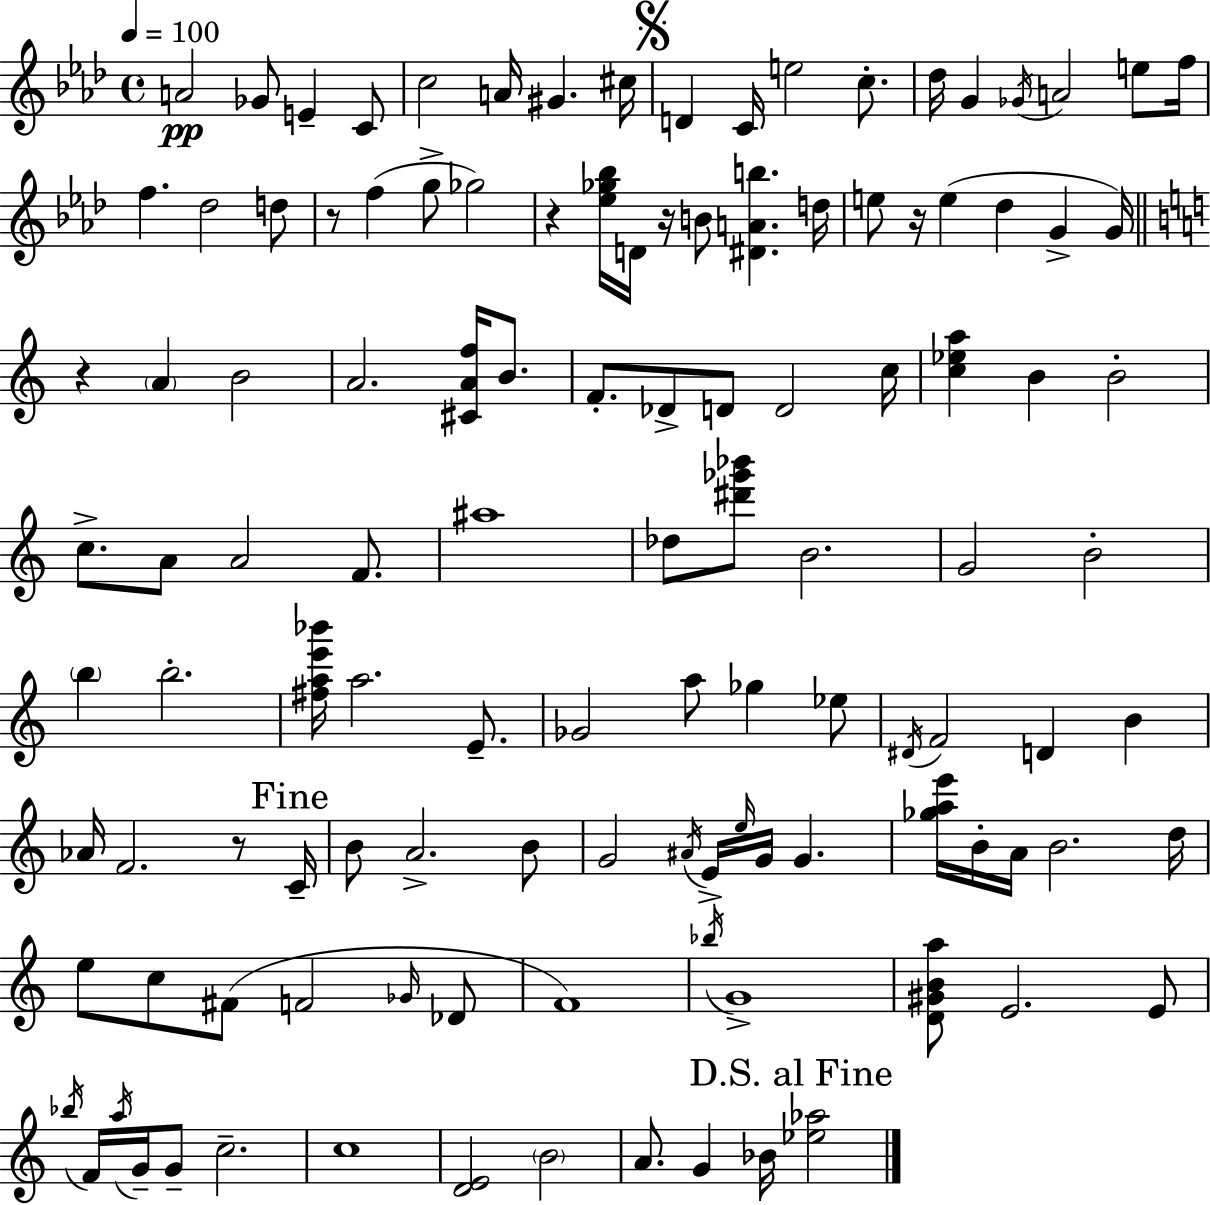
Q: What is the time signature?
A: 4/4